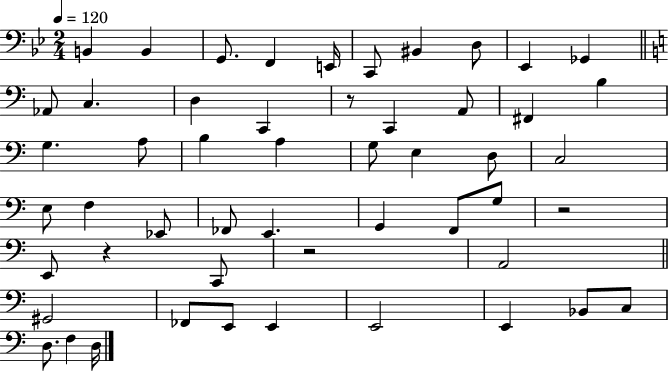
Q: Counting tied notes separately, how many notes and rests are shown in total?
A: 52